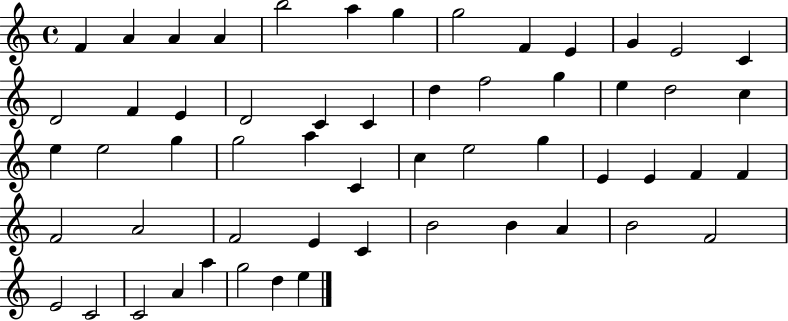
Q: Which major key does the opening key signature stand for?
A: C major